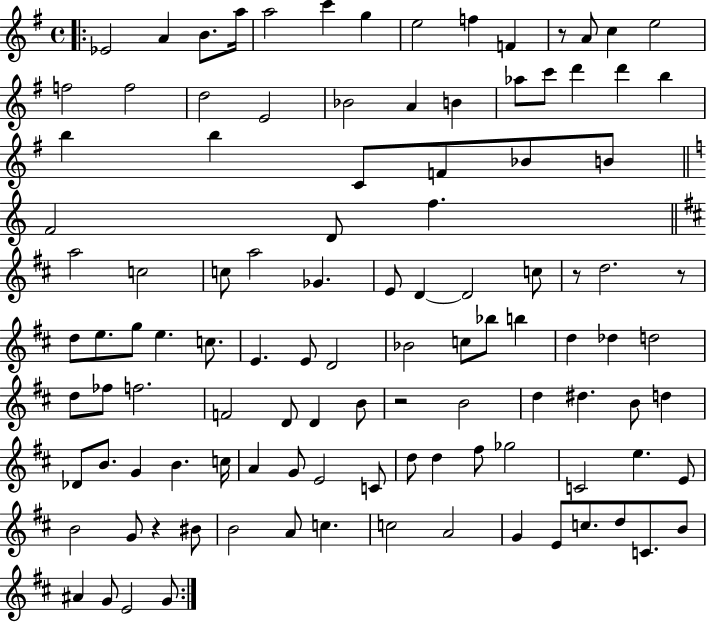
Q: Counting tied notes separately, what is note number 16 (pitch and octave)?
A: D5